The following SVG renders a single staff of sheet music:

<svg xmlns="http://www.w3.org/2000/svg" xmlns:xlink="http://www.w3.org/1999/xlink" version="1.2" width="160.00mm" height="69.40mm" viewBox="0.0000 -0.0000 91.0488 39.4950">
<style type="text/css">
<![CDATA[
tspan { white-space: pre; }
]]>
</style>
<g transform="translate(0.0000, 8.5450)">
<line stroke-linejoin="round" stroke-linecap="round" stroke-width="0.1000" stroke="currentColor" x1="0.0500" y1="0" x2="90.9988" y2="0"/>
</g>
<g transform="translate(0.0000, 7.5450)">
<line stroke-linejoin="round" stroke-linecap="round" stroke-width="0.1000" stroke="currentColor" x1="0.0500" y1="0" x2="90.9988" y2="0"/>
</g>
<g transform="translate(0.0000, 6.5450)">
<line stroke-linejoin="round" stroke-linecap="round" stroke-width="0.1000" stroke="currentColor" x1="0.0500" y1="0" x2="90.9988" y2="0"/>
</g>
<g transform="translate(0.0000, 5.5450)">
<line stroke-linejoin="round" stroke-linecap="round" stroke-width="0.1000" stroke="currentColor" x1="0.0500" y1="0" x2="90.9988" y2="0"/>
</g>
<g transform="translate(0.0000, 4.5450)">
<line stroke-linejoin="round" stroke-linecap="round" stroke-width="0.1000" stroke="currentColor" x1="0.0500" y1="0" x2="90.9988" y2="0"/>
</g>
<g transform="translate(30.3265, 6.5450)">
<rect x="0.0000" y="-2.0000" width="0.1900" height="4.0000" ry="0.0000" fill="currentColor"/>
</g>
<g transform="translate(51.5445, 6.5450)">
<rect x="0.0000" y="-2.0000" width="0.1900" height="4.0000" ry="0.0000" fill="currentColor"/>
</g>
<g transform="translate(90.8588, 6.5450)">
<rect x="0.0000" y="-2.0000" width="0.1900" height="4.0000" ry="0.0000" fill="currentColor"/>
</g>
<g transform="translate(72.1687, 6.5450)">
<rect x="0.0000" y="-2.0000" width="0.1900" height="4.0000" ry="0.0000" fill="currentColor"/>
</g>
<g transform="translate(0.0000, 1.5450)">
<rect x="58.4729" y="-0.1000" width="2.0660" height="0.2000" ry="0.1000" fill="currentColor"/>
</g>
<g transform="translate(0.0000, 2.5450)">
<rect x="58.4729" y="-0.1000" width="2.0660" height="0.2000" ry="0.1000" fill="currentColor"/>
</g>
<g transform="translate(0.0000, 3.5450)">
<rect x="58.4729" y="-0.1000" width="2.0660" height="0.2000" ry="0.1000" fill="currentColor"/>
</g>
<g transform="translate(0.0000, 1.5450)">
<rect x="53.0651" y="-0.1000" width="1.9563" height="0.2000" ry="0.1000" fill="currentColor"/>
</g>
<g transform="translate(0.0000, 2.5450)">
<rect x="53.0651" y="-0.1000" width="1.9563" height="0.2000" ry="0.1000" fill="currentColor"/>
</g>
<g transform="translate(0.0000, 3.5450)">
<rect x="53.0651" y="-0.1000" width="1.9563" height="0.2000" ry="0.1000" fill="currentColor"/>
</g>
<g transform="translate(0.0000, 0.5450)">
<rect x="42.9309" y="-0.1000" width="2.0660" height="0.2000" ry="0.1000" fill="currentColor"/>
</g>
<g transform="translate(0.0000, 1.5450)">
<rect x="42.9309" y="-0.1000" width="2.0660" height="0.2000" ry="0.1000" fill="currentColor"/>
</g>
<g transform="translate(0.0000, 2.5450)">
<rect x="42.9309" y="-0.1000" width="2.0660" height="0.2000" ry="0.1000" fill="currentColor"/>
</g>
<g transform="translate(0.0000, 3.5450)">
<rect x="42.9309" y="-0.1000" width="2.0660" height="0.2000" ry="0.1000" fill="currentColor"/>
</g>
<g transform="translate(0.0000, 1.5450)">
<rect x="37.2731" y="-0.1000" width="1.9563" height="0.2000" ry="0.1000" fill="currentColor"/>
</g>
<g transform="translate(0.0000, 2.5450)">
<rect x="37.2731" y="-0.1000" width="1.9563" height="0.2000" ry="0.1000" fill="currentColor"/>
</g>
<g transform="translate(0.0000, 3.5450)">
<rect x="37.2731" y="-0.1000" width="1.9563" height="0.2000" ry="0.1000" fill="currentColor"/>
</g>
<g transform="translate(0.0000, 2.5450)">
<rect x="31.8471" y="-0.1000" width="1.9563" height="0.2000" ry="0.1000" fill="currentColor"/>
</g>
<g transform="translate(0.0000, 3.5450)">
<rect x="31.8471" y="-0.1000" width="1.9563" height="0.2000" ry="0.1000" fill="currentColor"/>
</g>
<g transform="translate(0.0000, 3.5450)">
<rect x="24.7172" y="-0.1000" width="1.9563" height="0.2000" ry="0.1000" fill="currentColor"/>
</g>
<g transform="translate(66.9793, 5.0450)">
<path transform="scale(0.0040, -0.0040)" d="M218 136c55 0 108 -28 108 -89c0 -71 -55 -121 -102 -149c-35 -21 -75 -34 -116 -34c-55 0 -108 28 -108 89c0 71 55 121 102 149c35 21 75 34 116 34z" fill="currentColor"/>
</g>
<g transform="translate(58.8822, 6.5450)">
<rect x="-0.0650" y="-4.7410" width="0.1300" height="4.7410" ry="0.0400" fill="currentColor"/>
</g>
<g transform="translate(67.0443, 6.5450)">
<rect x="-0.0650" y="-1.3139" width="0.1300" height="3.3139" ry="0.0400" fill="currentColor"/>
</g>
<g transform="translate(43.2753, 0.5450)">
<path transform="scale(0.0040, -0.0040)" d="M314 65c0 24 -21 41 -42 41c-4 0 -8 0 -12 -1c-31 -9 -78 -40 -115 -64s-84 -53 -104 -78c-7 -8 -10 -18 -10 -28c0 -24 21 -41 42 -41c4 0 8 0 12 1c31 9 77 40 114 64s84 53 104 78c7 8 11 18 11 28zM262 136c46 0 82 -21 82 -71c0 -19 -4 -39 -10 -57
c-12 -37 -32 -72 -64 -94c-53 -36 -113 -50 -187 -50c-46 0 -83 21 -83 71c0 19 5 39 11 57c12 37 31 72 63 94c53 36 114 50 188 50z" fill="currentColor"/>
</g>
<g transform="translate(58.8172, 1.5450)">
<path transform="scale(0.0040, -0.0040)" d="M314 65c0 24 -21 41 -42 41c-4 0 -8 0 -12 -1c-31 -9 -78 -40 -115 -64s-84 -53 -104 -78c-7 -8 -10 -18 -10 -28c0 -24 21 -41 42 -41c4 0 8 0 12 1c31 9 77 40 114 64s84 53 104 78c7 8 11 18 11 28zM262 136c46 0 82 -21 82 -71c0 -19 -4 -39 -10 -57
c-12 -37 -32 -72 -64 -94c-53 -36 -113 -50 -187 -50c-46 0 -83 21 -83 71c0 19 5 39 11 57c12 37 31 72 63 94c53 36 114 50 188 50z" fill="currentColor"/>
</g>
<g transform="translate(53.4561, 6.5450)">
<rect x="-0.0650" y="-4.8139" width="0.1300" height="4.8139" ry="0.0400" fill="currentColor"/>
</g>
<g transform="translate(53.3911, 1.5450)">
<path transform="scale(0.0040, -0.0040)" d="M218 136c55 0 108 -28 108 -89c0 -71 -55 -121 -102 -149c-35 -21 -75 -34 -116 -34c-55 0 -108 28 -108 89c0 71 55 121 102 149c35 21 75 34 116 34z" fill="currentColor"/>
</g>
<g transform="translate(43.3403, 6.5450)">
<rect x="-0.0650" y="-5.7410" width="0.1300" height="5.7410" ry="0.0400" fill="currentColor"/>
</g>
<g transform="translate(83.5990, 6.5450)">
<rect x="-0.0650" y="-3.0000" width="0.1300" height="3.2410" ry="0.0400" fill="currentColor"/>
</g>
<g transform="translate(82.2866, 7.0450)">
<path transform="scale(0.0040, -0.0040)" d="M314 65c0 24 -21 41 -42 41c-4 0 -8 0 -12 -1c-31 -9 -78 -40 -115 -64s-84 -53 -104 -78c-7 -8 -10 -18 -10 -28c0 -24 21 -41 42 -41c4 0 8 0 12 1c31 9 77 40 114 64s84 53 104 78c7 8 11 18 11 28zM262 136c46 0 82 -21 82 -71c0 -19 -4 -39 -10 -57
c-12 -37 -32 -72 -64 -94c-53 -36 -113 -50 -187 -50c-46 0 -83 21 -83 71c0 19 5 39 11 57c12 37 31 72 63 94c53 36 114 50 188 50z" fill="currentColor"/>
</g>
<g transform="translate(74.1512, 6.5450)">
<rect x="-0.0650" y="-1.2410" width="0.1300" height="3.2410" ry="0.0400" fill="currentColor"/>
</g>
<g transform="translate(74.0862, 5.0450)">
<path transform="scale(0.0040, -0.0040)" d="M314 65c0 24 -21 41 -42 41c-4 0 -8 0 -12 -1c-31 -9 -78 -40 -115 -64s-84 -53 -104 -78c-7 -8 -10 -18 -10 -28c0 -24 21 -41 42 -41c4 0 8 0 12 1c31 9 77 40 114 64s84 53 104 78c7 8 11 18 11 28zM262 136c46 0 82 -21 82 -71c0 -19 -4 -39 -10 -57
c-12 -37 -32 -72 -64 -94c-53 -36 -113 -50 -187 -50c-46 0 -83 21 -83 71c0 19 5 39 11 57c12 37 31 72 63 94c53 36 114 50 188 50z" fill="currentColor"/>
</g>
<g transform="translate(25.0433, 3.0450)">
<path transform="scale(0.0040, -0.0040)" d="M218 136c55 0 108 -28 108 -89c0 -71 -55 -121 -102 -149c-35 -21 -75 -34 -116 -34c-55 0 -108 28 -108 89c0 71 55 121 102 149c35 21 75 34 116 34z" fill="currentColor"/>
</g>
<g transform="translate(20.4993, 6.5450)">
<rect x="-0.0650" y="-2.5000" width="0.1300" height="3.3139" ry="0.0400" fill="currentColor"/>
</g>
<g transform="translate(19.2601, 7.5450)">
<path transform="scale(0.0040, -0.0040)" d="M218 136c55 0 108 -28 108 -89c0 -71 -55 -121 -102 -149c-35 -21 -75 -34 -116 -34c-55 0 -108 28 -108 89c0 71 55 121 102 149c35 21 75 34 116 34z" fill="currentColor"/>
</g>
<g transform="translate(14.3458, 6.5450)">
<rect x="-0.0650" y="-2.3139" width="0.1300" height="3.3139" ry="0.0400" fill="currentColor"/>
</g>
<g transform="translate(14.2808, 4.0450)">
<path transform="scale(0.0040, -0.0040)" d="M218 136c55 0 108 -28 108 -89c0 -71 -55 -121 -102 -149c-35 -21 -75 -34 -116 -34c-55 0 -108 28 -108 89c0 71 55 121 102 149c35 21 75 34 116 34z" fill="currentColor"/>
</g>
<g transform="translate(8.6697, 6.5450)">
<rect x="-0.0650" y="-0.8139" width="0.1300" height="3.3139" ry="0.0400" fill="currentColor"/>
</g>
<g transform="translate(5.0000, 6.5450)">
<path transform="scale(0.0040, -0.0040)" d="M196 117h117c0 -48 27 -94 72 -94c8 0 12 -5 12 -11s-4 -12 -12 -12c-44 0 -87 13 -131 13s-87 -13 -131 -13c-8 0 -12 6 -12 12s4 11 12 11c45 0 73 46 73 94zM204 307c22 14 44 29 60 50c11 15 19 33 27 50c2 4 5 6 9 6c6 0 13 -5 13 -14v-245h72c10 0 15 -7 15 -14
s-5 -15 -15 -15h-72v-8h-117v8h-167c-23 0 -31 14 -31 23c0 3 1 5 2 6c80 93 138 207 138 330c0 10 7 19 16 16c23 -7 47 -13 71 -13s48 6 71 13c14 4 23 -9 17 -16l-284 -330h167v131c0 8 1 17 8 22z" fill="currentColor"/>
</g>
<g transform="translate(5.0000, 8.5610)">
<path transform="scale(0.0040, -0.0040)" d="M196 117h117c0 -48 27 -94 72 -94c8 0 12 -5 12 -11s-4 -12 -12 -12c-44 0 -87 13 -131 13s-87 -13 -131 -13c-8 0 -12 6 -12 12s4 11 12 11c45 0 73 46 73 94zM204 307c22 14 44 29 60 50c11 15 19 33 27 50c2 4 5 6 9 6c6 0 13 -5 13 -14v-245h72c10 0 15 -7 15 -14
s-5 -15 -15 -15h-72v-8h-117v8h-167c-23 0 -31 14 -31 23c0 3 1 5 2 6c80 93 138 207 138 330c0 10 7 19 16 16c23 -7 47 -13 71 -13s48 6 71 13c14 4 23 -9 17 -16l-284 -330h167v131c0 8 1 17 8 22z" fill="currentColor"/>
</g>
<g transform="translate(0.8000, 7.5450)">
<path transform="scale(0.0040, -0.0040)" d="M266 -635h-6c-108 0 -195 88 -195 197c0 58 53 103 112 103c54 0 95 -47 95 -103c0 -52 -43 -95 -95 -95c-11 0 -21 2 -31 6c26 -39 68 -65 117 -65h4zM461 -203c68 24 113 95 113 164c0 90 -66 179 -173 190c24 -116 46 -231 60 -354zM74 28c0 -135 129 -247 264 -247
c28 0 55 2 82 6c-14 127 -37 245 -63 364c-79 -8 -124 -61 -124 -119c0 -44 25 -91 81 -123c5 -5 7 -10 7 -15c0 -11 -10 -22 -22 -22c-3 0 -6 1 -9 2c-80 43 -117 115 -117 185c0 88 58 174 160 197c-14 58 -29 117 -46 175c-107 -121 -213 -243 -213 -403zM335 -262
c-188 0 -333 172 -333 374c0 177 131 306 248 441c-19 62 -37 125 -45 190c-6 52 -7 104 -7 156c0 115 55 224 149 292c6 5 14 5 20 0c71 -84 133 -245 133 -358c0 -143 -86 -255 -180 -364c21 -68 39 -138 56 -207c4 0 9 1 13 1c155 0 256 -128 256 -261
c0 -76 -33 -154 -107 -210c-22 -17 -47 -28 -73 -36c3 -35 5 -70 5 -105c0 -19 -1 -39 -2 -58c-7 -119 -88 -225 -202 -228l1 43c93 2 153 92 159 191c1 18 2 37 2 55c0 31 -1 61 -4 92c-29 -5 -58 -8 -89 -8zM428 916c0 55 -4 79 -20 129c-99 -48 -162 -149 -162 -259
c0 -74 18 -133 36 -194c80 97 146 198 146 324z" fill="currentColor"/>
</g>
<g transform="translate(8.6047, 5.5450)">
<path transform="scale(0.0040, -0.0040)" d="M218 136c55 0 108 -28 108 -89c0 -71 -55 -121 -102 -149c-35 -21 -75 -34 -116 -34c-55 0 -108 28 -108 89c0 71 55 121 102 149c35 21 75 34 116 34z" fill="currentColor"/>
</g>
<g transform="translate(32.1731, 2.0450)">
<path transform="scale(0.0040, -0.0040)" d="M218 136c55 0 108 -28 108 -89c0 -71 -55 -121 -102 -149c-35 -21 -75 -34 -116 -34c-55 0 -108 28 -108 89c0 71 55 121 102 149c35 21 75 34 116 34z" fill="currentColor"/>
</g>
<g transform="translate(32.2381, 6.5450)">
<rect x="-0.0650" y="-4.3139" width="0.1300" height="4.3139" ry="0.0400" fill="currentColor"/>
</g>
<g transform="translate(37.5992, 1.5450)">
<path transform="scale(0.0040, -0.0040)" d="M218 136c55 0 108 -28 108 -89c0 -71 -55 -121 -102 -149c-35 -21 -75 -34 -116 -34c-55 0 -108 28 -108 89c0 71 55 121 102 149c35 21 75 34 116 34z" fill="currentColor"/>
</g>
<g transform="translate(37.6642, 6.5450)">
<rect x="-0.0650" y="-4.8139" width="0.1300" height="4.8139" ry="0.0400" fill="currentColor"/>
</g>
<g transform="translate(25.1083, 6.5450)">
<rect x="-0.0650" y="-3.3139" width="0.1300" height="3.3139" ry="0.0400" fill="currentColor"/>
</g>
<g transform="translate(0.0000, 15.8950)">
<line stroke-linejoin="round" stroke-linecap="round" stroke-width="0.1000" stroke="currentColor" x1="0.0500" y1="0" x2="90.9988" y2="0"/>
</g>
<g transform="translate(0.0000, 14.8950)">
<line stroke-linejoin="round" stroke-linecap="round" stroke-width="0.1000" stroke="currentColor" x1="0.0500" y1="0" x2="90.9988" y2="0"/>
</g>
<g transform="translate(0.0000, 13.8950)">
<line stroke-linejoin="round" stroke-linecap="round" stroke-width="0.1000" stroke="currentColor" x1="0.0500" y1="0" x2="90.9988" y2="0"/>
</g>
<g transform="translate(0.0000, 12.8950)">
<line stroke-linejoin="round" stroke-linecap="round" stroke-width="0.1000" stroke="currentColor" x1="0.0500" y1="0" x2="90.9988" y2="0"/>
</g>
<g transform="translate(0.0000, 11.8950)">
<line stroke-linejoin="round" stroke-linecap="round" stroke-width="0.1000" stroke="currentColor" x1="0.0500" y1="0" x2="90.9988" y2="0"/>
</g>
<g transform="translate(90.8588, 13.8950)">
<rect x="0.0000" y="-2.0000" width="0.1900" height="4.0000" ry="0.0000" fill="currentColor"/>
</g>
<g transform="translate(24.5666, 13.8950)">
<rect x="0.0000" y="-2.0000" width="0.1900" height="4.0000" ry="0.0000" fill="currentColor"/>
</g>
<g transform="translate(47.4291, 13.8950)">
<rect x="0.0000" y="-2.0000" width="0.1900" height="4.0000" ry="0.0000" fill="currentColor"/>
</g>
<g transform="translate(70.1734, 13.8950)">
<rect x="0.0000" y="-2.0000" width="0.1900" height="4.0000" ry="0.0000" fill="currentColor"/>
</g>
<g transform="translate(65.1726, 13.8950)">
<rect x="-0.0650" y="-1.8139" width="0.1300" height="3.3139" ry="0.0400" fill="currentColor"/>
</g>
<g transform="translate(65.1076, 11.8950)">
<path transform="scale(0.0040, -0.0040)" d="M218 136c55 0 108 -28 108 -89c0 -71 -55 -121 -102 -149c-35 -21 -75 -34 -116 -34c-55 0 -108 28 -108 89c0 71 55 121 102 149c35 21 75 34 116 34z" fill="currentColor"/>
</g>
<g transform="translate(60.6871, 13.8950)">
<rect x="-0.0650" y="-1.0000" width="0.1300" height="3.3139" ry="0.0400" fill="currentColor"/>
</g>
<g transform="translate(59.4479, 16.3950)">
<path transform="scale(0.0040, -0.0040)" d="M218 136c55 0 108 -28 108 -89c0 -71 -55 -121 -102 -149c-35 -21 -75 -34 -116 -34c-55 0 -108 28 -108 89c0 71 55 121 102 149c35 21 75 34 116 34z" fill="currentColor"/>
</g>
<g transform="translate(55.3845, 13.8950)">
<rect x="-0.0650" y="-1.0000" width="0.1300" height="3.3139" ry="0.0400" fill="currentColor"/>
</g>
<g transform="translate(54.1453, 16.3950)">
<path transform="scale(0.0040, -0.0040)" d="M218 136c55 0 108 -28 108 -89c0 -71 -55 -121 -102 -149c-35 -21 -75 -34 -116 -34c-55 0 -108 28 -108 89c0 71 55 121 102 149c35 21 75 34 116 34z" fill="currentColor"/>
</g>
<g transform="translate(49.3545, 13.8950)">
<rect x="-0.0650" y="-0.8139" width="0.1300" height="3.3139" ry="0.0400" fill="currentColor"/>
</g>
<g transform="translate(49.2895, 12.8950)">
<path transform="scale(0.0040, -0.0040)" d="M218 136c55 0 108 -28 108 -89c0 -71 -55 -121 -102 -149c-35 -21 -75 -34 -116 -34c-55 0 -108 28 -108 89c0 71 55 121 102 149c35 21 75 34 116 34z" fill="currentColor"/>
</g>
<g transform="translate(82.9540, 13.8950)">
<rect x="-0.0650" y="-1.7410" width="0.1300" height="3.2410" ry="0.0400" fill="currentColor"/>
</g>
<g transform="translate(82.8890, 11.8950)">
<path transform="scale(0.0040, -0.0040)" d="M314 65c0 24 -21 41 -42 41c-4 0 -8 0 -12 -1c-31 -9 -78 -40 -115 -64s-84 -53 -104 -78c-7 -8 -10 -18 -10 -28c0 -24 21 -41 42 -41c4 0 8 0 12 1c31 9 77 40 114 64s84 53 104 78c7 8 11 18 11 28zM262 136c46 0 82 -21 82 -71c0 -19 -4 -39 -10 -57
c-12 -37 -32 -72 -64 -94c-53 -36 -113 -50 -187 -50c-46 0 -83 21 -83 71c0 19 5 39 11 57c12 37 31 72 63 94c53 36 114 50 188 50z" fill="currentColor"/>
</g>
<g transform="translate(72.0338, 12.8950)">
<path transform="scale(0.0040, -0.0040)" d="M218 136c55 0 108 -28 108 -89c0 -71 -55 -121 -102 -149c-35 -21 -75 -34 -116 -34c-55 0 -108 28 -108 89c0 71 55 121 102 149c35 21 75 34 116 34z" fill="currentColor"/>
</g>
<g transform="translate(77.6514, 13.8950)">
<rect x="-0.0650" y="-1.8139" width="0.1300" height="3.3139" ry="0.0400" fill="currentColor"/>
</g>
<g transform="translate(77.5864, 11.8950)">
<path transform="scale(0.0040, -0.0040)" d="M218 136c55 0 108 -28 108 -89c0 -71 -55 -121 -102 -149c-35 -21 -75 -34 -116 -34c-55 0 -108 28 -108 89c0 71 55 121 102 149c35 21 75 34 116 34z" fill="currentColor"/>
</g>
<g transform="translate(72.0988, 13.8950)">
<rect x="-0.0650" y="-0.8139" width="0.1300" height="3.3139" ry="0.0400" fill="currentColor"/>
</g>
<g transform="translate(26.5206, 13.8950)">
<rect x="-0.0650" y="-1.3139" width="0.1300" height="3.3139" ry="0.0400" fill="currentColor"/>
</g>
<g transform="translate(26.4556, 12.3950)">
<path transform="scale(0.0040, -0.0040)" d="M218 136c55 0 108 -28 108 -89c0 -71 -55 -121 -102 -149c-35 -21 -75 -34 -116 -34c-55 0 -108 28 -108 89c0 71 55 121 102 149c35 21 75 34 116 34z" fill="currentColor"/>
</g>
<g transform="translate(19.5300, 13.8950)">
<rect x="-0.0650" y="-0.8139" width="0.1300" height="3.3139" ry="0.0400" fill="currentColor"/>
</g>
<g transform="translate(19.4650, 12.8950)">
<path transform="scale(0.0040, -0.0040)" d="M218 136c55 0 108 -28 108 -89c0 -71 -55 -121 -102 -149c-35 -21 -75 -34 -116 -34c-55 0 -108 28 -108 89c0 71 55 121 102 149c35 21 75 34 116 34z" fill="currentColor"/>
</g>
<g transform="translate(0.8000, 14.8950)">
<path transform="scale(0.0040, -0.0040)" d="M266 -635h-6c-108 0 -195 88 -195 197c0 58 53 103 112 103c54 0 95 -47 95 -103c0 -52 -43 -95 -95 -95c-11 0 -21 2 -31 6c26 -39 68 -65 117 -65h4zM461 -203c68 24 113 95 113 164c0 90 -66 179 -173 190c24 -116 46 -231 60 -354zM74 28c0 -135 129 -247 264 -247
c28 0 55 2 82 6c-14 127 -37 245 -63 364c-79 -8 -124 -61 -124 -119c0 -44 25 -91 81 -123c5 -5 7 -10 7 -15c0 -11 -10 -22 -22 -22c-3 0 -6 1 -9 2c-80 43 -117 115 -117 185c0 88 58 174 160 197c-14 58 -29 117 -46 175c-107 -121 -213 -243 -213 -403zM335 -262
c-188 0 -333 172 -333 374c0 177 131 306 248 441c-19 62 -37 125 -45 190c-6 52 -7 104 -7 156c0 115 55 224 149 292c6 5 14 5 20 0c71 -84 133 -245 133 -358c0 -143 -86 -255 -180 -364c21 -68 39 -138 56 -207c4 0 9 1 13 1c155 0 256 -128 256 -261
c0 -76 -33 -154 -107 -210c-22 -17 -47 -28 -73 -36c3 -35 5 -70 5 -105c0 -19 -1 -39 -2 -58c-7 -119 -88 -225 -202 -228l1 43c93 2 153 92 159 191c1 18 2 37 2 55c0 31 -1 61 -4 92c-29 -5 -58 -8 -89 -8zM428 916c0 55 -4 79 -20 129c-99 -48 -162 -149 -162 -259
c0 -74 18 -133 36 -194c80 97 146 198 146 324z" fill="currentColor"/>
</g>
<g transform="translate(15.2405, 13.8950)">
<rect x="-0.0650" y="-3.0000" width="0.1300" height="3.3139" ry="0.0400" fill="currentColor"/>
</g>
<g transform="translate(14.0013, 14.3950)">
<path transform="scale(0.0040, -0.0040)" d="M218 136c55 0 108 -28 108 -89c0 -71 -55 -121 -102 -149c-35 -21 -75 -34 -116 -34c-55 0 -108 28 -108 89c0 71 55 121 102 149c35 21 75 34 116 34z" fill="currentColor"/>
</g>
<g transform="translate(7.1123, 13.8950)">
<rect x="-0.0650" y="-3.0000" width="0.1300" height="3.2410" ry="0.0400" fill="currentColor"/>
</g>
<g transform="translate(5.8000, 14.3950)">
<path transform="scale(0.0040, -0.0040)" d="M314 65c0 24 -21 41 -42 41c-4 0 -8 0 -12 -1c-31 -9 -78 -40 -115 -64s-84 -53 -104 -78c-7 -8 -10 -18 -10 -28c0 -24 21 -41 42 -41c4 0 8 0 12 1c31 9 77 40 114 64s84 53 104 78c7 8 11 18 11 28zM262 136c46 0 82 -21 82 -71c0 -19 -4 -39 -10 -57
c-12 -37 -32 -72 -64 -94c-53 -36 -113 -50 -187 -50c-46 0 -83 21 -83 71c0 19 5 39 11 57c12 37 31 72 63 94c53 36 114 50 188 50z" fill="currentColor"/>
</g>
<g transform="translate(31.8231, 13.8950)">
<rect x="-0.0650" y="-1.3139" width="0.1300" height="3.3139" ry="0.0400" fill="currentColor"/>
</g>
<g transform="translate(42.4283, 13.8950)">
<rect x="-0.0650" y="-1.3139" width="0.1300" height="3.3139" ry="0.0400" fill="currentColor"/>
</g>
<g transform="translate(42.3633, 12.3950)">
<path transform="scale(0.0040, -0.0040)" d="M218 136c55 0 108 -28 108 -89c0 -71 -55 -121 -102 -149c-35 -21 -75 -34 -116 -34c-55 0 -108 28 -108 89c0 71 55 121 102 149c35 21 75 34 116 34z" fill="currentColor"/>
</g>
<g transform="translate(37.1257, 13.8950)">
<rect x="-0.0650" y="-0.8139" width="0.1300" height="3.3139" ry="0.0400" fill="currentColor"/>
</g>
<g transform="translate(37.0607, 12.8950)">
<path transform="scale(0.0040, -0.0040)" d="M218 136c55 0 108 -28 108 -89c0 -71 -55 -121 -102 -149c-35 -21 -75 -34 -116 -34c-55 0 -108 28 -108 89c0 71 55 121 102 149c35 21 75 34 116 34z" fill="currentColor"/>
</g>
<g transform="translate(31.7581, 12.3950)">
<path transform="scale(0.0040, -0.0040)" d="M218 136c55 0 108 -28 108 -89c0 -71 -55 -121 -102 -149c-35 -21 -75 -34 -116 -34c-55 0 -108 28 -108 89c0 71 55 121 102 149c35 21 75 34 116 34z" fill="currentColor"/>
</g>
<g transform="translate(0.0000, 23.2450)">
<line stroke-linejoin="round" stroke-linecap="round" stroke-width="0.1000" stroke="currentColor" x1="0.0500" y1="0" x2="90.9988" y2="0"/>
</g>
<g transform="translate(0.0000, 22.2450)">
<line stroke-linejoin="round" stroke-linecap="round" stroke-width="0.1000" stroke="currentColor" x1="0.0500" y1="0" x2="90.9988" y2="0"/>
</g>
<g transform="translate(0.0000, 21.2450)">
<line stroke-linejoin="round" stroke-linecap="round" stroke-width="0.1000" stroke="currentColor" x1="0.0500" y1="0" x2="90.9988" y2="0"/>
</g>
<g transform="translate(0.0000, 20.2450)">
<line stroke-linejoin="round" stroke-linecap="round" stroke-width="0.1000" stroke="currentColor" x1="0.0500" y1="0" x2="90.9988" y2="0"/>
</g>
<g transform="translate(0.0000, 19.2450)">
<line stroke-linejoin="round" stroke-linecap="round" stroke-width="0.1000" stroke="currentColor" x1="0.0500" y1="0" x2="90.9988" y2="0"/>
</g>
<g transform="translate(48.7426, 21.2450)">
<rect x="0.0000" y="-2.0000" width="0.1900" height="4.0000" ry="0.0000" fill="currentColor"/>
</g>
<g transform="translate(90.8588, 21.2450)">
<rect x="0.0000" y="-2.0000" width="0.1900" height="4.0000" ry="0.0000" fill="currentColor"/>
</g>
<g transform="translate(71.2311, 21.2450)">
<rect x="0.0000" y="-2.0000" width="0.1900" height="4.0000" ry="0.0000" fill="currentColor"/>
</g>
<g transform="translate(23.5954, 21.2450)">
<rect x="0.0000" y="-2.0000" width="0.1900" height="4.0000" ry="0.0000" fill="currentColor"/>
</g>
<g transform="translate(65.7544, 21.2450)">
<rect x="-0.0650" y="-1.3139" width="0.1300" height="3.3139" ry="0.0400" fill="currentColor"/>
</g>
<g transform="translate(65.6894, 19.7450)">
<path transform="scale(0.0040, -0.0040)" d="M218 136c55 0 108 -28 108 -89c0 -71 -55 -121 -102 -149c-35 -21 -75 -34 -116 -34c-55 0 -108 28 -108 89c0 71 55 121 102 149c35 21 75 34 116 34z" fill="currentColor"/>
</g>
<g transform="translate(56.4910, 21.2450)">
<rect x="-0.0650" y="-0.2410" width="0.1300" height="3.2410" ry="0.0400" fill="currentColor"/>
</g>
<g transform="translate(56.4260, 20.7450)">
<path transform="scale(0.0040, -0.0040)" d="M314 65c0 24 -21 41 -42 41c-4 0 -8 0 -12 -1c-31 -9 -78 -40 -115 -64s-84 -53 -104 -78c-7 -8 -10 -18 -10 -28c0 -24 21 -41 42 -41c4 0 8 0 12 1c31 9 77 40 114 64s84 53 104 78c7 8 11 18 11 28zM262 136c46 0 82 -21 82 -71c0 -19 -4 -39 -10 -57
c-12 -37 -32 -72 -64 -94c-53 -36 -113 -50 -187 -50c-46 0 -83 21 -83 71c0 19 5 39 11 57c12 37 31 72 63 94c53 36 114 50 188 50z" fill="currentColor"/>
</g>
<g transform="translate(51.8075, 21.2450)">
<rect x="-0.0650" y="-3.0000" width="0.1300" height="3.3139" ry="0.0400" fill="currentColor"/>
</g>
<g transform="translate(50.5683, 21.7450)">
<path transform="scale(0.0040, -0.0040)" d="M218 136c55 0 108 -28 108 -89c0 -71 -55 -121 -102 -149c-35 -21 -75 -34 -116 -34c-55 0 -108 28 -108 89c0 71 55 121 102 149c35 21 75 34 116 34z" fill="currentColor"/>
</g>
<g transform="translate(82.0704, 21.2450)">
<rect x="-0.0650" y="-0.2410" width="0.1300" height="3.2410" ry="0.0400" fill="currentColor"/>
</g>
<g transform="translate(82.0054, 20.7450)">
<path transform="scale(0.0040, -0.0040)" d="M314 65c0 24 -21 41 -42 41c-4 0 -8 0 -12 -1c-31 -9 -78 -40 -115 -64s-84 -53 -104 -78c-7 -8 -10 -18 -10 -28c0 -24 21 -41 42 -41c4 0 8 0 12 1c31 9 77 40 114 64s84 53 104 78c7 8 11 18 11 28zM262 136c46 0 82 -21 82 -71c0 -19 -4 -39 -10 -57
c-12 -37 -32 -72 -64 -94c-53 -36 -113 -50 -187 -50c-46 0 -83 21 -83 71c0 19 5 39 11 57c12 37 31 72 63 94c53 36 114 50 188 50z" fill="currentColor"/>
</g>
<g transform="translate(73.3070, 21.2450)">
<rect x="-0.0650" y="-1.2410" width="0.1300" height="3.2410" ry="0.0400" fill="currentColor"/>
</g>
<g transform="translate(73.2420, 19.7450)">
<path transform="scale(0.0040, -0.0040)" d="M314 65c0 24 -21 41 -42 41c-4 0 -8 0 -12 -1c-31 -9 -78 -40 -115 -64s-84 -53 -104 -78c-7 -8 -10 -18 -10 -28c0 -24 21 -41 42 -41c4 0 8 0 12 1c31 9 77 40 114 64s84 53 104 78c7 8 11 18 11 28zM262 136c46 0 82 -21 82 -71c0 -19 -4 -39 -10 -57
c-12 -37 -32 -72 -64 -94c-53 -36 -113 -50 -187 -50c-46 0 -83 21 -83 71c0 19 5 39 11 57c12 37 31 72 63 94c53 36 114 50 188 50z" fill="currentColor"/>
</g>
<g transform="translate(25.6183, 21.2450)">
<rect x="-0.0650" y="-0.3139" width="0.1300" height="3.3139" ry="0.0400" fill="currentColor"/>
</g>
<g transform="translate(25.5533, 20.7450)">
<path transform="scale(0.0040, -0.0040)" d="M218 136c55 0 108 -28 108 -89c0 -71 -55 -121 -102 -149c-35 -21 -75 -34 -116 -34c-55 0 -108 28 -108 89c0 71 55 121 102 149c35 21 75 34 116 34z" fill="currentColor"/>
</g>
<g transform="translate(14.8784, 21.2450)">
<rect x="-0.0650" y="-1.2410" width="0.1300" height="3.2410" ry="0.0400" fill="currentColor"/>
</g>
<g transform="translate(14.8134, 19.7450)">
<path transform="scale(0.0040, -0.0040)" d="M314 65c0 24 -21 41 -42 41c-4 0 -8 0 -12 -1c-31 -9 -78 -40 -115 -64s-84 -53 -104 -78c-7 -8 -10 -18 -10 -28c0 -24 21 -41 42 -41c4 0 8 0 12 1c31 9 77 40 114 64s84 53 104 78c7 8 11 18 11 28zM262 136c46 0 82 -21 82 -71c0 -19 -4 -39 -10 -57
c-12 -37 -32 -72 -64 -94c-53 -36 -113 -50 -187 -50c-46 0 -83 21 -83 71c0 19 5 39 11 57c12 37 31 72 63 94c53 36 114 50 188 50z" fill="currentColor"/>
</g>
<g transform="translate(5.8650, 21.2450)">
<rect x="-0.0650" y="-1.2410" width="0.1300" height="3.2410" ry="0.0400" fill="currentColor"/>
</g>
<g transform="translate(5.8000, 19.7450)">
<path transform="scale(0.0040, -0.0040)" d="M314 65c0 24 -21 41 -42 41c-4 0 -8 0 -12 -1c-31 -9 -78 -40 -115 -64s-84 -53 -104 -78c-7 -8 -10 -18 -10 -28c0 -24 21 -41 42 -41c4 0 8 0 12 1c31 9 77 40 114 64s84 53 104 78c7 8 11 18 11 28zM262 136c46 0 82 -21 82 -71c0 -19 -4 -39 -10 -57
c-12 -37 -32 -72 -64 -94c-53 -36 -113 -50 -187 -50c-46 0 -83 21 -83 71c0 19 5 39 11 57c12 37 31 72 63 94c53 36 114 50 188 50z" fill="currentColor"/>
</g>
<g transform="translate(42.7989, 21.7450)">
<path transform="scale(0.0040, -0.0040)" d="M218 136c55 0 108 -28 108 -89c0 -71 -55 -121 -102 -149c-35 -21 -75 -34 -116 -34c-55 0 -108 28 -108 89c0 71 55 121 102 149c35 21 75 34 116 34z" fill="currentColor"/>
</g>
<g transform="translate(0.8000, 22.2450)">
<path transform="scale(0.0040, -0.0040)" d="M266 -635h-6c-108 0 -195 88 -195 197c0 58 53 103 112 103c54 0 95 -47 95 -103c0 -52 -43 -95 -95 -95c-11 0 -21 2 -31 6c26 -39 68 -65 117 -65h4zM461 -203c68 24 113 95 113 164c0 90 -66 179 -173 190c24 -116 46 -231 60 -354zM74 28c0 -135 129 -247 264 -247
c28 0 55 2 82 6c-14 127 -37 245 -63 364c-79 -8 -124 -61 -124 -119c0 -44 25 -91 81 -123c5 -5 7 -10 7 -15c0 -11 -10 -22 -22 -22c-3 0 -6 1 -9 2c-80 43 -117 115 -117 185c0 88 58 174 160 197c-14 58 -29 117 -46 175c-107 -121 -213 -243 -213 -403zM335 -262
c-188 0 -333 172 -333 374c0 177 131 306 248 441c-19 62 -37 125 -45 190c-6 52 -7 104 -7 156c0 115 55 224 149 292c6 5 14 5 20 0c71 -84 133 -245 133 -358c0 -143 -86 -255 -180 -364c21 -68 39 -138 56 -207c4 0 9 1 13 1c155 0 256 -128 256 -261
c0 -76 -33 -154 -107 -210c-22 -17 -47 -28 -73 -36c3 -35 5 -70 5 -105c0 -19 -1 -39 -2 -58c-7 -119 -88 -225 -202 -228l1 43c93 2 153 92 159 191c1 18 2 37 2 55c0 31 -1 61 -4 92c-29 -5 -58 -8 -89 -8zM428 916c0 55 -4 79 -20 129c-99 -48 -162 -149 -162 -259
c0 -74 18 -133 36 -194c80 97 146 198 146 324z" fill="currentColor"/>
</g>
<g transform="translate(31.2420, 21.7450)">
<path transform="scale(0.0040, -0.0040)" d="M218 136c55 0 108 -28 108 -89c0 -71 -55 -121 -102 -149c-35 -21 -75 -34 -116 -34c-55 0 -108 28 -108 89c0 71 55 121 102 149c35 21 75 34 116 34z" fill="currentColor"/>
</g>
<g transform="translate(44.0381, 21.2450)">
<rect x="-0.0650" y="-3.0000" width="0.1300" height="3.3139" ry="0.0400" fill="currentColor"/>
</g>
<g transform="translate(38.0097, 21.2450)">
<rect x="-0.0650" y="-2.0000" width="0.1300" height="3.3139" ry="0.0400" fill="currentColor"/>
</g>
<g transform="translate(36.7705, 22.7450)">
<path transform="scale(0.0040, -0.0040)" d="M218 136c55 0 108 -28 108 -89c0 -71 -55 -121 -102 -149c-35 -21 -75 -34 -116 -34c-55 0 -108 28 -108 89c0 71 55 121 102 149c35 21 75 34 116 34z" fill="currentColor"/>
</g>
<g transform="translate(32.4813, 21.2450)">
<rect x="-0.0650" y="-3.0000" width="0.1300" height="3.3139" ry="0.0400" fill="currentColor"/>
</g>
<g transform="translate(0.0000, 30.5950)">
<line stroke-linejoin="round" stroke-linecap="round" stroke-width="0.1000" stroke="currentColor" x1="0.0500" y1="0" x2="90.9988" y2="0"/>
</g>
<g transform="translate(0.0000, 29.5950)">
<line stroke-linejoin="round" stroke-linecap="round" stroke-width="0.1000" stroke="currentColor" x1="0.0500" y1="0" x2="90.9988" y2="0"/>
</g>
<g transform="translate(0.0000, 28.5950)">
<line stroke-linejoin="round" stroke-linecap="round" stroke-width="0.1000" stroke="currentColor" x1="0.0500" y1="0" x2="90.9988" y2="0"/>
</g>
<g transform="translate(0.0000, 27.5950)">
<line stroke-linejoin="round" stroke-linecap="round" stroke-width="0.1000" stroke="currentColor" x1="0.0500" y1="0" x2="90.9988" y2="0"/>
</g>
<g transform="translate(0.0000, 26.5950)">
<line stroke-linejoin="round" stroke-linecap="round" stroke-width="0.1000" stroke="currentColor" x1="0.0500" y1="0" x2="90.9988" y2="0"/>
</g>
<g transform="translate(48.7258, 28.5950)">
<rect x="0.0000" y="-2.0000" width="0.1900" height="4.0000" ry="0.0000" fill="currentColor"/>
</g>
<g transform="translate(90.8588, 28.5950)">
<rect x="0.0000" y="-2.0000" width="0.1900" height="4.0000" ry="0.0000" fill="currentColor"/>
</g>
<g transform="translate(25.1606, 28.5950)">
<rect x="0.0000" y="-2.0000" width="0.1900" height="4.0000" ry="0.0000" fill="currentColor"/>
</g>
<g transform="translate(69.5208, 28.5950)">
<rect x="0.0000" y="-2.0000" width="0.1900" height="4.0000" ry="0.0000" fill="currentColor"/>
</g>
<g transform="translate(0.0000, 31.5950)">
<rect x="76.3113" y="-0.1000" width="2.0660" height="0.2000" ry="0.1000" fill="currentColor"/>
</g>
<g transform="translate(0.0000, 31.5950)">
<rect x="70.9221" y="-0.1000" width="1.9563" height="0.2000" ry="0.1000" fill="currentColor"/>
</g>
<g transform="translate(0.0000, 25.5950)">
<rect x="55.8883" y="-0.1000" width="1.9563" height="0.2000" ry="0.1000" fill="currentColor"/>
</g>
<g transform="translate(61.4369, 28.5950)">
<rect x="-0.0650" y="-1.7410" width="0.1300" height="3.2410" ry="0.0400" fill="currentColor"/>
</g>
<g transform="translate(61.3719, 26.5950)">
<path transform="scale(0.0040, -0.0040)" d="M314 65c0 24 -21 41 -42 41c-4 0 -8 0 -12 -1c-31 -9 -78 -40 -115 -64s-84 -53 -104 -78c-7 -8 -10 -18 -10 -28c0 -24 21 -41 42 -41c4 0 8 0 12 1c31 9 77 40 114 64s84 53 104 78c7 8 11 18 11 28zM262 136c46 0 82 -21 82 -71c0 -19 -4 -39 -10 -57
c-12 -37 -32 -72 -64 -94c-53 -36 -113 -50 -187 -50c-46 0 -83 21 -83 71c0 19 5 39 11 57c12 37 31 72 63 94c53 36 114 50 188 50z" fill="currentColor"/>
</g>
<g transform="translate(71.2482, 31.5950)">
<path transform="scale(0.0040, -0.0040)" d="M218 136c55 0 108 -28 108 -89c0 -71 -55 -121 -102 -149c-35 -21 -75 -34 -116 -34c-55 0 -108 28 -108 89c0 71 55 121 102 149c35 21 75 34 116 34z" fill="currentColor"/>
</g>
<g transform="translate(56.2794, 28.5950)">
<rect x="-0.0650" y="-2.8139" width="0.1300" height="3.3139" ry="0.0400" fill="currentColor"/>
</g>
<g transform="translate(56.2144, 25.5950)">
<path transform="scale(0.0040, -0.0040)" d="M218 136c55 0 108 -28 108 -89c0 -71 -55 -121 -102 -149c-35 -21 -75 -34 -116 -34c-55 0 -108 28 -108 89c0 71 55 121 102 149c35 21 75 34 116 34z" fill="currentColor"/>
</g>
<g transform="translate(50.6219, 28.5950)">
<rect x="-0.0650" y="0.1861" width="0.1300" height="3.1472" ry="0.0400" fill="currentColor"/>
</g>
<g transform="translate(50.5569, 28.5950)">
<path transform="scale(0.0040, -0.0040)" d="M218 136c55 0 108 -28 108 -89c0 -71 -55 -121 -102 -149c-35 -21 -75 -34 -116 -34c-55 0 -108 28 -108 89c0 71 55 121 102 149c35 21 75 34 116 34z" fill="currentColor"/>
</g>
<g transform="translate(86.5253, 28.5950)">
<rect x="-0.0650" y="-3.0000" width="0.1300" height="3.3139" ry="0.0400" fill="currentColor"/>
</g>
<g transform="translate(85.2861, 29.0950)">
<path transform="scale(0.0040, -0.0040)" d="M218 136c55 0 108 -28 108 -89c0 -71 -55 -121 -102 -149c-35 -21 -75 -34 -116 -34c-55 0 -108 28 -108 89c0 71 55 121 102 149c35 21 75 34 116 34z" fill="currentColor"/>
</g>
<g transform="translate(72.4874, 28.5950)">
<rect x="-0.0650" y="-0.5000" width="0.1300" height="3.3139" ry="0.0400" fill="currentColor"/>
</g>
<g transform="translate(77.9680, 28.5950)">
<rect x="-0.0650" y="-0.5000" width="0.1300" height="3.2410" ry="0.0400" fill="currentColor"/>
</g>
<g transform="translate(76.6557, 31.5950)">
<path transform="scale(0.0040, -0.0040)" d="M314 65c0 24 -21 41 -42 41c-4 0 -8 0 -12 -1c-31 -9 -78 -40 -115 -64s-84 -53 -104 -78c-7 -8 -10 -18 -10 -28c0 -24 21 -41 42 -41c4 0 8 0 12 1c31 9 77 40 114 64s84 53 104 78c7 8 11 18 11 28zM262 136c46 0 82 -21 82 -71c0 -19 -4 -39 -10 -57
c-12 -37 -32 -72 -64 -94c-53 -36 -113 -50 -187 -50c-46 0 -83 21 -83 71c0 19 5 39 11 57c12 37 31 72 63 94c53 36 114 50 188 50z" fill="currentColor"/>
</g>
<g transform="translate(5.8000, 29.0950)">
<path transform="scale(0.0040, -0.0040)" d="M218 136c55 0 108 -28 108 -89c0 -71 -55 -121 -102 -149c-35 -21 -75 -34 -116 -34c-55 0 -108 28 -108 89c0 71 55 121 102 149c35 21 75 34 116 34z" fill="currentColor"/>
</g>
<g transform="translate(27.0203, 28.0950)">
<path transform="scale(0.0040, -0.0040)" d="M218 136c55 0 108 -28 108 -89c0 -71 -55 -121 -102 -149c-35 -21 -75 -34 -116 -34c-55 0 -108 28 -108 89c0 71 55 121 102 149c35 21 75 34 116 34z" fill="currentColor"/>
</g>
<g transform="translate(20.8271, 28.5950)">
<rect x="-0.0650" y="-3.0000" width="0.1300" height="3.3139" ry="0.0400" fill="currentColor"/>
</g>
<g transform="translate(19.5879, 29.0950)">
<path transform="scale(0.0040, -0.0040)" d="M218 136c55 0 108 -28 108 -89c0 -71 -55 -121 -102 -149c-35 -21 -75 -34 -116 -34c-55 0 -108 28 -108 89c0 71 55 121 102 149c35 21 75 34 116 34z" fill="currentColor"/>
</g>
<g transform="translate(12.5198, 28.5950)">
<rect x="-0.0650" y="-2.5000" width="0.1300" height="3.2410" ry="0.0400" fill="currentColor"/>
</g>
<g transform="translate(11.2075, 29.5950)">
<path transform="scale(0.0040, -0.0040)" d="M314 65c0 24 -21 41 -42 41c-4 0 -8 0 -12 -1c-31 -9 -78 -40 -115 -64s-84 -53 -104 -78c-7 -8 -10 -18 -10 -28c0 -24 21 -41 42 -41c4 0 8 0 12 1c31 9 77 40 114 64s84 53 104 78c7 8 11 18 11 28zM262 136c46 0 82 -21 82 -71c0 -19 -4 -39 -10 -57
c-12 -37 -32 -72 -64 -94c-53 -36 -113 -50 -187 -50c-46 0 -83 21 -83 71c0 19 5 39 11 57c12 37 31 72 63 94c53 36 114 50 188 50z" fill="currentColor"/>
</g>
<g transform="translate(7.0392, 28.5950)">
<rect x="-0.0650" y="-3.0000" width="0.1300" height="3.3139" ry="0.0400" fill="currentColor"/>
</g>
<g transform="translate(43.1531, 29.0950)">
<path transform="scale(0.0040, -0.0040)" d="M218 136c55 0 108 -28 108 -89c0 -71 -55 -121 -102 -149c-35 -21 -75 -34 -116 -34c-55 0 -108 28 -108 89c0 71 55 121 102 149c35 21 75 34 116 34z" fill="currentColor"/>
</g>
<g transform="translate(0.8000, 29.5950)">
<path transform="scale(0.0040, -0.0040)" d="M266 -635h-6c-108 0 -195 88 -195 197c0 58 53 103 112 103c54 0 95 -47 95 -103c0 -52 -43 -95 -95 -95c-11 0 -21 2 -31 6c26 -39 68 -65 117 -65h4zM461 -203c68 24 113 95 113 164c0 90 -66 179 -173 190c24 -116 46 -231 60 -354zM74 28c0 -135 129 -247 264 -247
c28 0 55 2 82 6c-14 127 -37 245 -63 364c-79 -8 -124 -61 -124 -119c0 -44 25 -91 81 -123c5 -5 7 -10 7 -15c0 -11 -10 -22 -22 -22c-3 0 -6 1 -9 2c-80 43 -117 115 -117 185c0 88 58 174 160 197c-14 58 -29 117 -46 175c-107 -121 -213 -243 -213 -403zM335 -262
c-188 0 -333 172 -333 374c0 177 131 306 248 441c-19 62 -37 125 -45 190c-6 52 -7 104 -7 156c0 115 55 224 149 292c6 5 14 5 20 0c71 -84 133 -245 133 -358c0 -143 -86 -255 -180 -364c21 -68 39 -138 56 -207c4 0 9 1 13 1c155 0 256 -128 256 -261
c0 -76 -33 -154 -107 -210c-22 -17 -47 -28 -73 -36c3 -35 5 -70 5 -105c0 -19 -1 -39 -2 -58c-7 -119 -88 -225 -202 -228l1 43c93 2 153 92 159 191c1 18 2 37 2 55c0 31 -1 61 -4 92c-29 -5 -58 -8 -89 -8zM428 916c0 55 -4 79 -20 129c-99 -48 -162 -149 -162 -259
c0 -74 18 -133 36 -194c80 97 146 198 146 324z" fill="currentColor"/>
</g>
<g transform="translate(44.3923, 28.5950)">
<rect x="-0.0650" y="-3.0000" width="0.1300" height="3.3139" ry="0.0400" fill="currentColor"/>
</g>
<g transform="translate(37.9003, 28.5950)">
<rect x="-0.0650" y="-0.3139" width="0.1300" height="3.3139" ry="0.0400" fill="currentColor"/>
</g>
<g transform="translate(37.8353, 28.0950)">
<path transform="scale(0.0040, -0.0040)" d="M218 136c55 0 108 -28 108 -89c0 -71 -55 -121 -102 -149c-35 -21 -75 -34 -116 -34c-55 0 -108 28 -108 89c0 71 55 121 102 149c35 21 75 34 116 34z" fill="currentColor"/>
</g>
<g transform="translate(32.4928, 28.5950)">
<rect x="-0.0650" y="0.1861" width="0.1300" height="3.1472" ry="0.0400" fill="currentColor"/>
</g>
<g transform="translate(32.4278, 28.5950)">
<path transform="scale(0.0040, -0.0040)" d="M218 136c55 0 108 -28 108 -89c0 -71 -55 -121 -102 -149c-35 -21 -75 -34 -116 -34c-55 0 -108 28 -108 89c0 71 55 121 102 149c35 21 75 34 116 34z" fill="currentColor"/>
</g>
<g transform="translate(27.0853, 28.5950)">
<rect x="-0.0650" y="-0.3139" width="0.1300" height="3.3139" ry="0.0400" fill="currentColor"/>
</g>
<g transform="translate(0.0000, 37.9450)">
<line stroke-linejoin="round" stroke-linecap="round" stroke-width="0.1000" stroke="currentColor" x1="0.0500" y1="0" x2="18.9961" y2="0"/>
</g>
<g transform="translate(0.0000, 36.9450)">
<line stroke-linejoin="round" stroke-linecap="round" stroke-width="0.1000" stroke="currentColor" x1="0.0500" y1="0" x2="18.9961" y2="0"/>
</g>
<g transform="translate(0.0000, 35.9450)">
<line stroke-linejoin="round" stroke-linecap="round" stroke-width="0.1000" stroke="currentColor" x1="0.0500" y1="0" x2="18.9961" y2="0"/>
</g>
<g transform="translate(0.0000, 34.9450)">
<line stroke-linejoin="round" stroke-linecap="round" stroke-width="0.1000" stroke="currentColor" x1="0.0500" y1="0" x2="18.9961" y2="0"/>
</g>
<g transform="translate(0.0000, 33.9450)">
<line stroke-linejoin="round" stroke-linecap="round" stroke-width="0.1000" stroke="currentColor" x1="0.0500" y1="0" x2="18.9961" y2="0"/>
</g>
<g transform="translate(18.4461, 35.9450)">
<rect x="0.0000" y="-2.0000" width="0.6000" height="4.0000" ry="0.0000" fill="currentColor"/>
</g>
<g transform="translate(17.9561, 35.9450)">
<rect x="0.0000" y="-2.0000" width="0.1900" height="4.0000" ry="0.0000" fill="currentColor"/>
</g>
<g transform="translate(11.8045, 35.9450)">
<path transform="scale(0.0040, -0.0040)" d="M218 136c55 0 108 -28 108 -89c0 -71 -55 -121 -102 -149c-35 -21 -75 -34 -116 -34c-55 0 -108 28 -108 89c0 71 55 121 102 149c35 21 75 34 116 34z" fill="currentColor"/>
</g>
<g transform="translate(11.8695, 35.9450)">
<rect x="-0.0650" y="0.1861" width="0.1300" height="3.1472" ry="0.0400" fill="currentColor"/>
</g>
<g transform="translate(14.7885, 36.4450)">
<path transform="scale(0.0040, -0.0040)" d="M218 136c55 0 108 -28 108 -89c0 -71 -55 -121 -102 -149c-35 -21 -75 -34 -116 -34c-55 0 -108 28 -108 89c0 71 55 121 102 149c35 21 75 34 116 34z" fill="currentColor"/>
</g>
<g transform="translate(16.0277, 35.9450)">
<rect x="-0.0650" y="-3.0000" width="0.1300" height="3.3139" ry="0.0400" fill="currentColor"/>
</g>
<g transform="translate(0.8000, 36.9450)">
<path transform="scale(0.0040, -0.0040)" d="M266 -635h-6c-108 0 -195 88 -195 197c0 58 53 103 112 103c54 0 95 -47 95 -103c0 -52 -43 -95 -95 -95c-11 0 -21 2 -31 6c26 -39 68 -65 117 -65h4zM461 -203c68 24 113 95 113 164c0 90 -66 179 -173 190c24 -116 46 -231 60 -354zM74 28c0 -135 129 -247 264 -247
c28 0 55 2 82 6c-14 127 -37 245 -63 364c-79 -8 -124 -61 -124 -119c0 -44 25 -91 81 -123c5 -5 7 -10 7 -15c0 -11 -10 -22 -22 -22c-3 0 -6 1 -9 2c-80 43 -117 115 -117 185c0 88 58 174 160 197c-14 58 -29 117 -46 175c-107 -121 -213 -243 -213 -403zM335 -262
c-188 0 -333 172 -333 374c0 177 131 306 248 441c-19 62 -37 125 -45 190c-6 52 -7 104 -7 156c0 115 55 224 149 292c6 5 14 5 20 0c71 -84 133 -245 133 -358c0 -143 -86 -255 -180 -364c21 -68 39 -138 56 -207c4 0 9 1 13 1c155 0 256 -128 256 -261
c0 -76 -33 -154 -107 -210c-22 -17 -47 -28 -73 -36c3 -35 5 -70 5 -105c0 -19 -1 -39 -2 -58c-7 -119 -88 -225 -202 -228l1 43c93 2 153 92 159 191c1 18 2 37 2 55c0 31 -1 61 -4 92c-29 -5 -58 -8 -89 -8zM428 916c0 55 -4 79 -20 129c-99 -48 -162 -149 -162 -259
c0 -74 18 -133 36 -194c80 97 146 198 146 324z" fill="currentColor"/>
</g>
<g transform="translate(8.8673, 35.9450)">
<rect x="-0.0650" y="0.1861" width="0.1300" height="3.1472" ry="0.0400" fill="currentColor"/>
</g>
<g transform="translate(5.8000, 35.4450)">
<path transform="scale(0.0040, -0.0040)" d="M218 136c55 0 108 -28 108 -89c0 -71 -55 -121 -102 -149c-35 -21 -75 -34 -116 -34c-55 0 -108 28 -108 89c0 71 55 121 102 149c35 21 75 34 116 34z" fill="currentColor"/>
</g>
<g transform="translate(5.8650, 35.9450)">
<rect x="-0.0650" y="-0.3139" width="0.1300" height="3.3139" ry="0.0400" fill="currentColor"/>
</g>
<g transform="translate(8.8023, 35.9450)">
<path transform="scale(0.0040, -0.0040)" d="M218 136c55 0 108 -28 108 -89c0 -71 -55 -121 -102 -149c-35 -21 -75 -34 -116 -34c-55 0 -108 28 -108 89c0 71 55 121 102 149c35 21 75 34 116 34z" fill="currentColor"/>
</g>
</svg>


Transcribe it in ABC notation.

X:1
T:
M:4/4
L:1/8
K:C
d2 g2 G2 b2 | d'2 e'2 g'4 | e'2 e'4 e2 | e4 A4 |
A4 A2 d2 | e2 e2 d2 e2 | d2 D2 D2 f2 | d2 f2 f4 |
e4 e4 | c2 A2 F2 A2 | A2 c4 e2 | e4 c4 |
A2 G4 A2 | c2 B2 c2 A2 | B2 a2 f4 | C2 C4 A2 |
c2 B2 B2 A2 |]